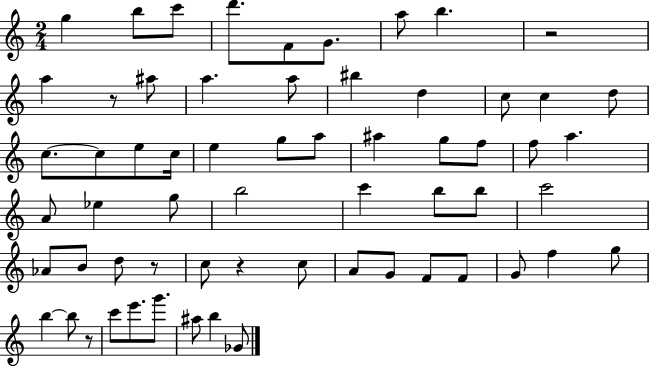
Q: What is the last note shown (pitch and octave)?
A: Gb4